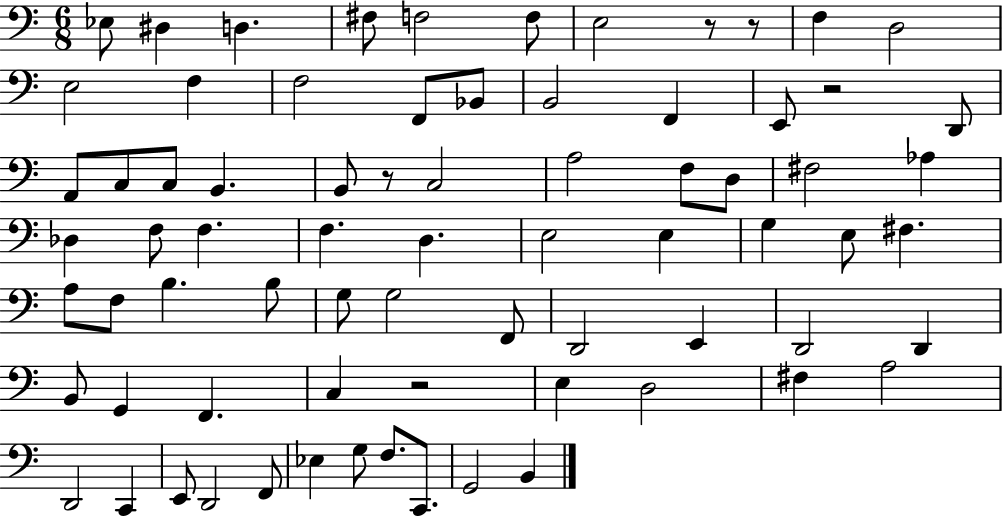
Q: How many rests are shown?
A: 5